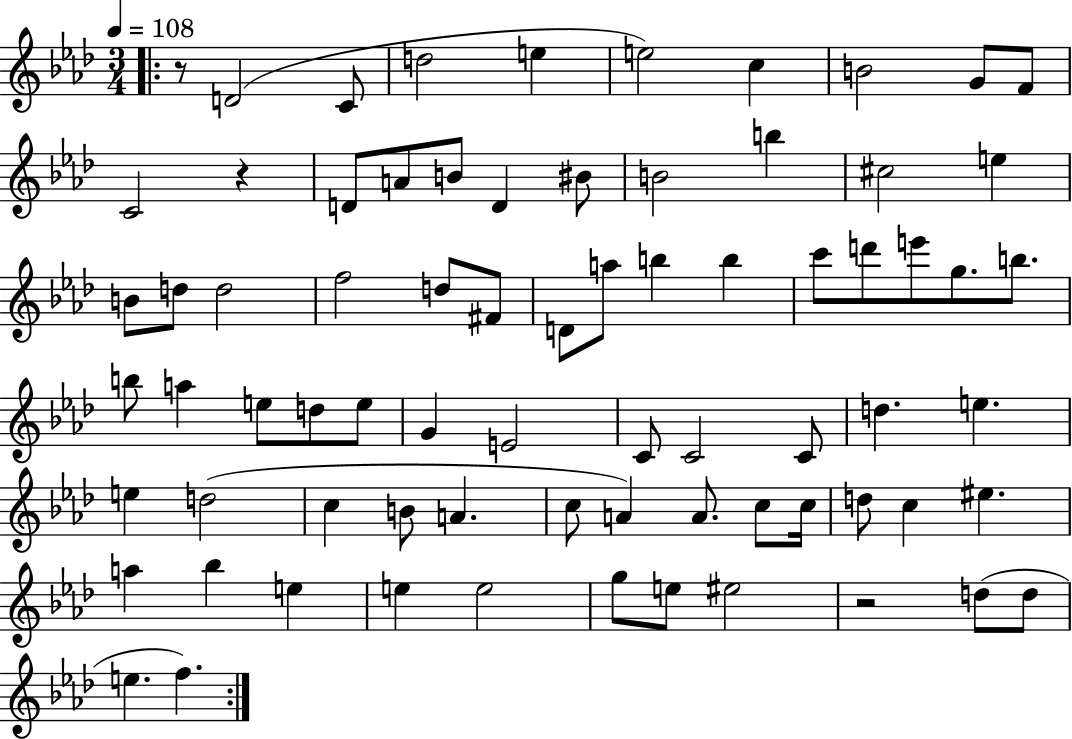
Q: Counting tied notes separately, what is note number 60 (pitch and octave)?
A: A5